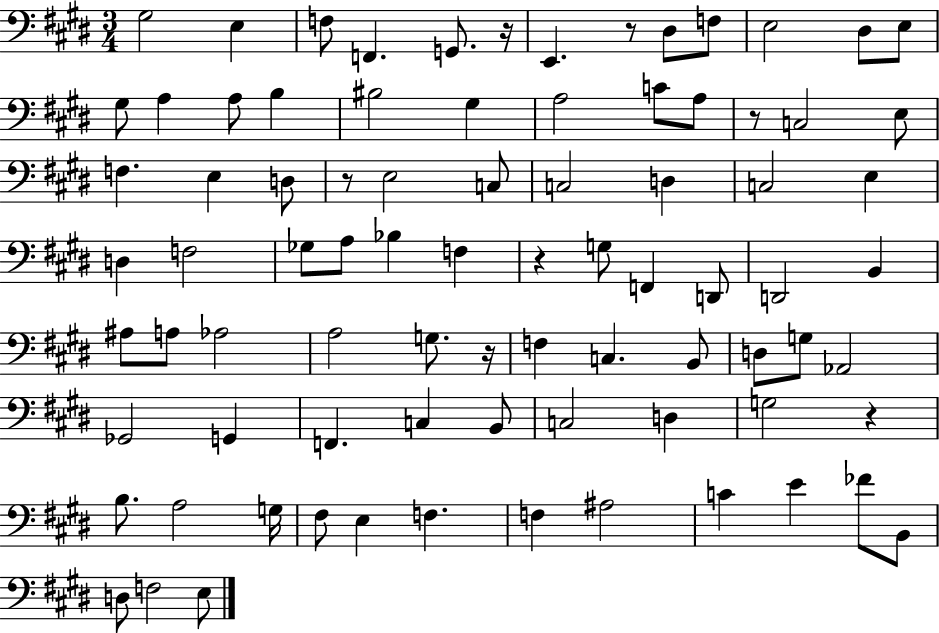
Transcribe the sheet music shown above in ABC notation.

X:1
T:
M:3/4
L:1/8
K:E clef=bass
G,4 E,2 | =F, =F,,3 =G,,3/2 z/2 | E,,3 z D, =F, | E,4 D, E, |
G, A,2 A, B,2 | ^B,4 G,2 | A,4 =C A, | z =C,4 E, |
=F,3 E,2 =D, | z E,4 =C, | =C,4 =D,2 | =C,4 E,2 |
=D,2 =F,4 | _G, A, _B,2 =F,2 | z2 =G, =F,,2 =D,, | =D,,4 B,,2 |
^A, =A, _A,4 | A,4 =G,3/2 z/2 | =F,2 =C,3 B,, | =D, =G, _A,,4 |
_G,,4 =G,,2 | =F,,3 =C,2 B,, | =C,4 =D,2 | =G,4 z2 |
B,3/2 A,4 =G,/2 | F, E,2 =F,3 | =F,2 ^A,4 | =C2 E2 _F B,, |
=D, =F,4 E, |]